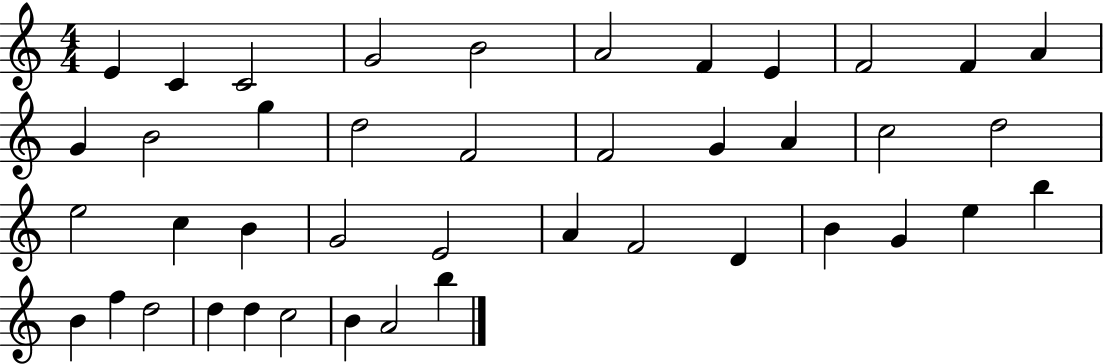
{
  \clef treble
  \numericTimeSignature
  \time 4/4
  \key c \major
  e'4 c'4 c'2 | g'2 b'2 | a'2 f'4 e'4 | f'2 f'4 a'4 | \break g'4 b'2 g''4 | d''2 f'2 | f'2 g'4 a'4 | c''2 d''2 | \break e''2 c''4 b'4 | g'2 e'2 | a'4 f'2 d'4 | b'4 g'4 e''4 b''4 | \break b'4 f''4 d''2 | d''4 d''4 c''2 | b'4 a'2 b''4 | \bar "|."
}